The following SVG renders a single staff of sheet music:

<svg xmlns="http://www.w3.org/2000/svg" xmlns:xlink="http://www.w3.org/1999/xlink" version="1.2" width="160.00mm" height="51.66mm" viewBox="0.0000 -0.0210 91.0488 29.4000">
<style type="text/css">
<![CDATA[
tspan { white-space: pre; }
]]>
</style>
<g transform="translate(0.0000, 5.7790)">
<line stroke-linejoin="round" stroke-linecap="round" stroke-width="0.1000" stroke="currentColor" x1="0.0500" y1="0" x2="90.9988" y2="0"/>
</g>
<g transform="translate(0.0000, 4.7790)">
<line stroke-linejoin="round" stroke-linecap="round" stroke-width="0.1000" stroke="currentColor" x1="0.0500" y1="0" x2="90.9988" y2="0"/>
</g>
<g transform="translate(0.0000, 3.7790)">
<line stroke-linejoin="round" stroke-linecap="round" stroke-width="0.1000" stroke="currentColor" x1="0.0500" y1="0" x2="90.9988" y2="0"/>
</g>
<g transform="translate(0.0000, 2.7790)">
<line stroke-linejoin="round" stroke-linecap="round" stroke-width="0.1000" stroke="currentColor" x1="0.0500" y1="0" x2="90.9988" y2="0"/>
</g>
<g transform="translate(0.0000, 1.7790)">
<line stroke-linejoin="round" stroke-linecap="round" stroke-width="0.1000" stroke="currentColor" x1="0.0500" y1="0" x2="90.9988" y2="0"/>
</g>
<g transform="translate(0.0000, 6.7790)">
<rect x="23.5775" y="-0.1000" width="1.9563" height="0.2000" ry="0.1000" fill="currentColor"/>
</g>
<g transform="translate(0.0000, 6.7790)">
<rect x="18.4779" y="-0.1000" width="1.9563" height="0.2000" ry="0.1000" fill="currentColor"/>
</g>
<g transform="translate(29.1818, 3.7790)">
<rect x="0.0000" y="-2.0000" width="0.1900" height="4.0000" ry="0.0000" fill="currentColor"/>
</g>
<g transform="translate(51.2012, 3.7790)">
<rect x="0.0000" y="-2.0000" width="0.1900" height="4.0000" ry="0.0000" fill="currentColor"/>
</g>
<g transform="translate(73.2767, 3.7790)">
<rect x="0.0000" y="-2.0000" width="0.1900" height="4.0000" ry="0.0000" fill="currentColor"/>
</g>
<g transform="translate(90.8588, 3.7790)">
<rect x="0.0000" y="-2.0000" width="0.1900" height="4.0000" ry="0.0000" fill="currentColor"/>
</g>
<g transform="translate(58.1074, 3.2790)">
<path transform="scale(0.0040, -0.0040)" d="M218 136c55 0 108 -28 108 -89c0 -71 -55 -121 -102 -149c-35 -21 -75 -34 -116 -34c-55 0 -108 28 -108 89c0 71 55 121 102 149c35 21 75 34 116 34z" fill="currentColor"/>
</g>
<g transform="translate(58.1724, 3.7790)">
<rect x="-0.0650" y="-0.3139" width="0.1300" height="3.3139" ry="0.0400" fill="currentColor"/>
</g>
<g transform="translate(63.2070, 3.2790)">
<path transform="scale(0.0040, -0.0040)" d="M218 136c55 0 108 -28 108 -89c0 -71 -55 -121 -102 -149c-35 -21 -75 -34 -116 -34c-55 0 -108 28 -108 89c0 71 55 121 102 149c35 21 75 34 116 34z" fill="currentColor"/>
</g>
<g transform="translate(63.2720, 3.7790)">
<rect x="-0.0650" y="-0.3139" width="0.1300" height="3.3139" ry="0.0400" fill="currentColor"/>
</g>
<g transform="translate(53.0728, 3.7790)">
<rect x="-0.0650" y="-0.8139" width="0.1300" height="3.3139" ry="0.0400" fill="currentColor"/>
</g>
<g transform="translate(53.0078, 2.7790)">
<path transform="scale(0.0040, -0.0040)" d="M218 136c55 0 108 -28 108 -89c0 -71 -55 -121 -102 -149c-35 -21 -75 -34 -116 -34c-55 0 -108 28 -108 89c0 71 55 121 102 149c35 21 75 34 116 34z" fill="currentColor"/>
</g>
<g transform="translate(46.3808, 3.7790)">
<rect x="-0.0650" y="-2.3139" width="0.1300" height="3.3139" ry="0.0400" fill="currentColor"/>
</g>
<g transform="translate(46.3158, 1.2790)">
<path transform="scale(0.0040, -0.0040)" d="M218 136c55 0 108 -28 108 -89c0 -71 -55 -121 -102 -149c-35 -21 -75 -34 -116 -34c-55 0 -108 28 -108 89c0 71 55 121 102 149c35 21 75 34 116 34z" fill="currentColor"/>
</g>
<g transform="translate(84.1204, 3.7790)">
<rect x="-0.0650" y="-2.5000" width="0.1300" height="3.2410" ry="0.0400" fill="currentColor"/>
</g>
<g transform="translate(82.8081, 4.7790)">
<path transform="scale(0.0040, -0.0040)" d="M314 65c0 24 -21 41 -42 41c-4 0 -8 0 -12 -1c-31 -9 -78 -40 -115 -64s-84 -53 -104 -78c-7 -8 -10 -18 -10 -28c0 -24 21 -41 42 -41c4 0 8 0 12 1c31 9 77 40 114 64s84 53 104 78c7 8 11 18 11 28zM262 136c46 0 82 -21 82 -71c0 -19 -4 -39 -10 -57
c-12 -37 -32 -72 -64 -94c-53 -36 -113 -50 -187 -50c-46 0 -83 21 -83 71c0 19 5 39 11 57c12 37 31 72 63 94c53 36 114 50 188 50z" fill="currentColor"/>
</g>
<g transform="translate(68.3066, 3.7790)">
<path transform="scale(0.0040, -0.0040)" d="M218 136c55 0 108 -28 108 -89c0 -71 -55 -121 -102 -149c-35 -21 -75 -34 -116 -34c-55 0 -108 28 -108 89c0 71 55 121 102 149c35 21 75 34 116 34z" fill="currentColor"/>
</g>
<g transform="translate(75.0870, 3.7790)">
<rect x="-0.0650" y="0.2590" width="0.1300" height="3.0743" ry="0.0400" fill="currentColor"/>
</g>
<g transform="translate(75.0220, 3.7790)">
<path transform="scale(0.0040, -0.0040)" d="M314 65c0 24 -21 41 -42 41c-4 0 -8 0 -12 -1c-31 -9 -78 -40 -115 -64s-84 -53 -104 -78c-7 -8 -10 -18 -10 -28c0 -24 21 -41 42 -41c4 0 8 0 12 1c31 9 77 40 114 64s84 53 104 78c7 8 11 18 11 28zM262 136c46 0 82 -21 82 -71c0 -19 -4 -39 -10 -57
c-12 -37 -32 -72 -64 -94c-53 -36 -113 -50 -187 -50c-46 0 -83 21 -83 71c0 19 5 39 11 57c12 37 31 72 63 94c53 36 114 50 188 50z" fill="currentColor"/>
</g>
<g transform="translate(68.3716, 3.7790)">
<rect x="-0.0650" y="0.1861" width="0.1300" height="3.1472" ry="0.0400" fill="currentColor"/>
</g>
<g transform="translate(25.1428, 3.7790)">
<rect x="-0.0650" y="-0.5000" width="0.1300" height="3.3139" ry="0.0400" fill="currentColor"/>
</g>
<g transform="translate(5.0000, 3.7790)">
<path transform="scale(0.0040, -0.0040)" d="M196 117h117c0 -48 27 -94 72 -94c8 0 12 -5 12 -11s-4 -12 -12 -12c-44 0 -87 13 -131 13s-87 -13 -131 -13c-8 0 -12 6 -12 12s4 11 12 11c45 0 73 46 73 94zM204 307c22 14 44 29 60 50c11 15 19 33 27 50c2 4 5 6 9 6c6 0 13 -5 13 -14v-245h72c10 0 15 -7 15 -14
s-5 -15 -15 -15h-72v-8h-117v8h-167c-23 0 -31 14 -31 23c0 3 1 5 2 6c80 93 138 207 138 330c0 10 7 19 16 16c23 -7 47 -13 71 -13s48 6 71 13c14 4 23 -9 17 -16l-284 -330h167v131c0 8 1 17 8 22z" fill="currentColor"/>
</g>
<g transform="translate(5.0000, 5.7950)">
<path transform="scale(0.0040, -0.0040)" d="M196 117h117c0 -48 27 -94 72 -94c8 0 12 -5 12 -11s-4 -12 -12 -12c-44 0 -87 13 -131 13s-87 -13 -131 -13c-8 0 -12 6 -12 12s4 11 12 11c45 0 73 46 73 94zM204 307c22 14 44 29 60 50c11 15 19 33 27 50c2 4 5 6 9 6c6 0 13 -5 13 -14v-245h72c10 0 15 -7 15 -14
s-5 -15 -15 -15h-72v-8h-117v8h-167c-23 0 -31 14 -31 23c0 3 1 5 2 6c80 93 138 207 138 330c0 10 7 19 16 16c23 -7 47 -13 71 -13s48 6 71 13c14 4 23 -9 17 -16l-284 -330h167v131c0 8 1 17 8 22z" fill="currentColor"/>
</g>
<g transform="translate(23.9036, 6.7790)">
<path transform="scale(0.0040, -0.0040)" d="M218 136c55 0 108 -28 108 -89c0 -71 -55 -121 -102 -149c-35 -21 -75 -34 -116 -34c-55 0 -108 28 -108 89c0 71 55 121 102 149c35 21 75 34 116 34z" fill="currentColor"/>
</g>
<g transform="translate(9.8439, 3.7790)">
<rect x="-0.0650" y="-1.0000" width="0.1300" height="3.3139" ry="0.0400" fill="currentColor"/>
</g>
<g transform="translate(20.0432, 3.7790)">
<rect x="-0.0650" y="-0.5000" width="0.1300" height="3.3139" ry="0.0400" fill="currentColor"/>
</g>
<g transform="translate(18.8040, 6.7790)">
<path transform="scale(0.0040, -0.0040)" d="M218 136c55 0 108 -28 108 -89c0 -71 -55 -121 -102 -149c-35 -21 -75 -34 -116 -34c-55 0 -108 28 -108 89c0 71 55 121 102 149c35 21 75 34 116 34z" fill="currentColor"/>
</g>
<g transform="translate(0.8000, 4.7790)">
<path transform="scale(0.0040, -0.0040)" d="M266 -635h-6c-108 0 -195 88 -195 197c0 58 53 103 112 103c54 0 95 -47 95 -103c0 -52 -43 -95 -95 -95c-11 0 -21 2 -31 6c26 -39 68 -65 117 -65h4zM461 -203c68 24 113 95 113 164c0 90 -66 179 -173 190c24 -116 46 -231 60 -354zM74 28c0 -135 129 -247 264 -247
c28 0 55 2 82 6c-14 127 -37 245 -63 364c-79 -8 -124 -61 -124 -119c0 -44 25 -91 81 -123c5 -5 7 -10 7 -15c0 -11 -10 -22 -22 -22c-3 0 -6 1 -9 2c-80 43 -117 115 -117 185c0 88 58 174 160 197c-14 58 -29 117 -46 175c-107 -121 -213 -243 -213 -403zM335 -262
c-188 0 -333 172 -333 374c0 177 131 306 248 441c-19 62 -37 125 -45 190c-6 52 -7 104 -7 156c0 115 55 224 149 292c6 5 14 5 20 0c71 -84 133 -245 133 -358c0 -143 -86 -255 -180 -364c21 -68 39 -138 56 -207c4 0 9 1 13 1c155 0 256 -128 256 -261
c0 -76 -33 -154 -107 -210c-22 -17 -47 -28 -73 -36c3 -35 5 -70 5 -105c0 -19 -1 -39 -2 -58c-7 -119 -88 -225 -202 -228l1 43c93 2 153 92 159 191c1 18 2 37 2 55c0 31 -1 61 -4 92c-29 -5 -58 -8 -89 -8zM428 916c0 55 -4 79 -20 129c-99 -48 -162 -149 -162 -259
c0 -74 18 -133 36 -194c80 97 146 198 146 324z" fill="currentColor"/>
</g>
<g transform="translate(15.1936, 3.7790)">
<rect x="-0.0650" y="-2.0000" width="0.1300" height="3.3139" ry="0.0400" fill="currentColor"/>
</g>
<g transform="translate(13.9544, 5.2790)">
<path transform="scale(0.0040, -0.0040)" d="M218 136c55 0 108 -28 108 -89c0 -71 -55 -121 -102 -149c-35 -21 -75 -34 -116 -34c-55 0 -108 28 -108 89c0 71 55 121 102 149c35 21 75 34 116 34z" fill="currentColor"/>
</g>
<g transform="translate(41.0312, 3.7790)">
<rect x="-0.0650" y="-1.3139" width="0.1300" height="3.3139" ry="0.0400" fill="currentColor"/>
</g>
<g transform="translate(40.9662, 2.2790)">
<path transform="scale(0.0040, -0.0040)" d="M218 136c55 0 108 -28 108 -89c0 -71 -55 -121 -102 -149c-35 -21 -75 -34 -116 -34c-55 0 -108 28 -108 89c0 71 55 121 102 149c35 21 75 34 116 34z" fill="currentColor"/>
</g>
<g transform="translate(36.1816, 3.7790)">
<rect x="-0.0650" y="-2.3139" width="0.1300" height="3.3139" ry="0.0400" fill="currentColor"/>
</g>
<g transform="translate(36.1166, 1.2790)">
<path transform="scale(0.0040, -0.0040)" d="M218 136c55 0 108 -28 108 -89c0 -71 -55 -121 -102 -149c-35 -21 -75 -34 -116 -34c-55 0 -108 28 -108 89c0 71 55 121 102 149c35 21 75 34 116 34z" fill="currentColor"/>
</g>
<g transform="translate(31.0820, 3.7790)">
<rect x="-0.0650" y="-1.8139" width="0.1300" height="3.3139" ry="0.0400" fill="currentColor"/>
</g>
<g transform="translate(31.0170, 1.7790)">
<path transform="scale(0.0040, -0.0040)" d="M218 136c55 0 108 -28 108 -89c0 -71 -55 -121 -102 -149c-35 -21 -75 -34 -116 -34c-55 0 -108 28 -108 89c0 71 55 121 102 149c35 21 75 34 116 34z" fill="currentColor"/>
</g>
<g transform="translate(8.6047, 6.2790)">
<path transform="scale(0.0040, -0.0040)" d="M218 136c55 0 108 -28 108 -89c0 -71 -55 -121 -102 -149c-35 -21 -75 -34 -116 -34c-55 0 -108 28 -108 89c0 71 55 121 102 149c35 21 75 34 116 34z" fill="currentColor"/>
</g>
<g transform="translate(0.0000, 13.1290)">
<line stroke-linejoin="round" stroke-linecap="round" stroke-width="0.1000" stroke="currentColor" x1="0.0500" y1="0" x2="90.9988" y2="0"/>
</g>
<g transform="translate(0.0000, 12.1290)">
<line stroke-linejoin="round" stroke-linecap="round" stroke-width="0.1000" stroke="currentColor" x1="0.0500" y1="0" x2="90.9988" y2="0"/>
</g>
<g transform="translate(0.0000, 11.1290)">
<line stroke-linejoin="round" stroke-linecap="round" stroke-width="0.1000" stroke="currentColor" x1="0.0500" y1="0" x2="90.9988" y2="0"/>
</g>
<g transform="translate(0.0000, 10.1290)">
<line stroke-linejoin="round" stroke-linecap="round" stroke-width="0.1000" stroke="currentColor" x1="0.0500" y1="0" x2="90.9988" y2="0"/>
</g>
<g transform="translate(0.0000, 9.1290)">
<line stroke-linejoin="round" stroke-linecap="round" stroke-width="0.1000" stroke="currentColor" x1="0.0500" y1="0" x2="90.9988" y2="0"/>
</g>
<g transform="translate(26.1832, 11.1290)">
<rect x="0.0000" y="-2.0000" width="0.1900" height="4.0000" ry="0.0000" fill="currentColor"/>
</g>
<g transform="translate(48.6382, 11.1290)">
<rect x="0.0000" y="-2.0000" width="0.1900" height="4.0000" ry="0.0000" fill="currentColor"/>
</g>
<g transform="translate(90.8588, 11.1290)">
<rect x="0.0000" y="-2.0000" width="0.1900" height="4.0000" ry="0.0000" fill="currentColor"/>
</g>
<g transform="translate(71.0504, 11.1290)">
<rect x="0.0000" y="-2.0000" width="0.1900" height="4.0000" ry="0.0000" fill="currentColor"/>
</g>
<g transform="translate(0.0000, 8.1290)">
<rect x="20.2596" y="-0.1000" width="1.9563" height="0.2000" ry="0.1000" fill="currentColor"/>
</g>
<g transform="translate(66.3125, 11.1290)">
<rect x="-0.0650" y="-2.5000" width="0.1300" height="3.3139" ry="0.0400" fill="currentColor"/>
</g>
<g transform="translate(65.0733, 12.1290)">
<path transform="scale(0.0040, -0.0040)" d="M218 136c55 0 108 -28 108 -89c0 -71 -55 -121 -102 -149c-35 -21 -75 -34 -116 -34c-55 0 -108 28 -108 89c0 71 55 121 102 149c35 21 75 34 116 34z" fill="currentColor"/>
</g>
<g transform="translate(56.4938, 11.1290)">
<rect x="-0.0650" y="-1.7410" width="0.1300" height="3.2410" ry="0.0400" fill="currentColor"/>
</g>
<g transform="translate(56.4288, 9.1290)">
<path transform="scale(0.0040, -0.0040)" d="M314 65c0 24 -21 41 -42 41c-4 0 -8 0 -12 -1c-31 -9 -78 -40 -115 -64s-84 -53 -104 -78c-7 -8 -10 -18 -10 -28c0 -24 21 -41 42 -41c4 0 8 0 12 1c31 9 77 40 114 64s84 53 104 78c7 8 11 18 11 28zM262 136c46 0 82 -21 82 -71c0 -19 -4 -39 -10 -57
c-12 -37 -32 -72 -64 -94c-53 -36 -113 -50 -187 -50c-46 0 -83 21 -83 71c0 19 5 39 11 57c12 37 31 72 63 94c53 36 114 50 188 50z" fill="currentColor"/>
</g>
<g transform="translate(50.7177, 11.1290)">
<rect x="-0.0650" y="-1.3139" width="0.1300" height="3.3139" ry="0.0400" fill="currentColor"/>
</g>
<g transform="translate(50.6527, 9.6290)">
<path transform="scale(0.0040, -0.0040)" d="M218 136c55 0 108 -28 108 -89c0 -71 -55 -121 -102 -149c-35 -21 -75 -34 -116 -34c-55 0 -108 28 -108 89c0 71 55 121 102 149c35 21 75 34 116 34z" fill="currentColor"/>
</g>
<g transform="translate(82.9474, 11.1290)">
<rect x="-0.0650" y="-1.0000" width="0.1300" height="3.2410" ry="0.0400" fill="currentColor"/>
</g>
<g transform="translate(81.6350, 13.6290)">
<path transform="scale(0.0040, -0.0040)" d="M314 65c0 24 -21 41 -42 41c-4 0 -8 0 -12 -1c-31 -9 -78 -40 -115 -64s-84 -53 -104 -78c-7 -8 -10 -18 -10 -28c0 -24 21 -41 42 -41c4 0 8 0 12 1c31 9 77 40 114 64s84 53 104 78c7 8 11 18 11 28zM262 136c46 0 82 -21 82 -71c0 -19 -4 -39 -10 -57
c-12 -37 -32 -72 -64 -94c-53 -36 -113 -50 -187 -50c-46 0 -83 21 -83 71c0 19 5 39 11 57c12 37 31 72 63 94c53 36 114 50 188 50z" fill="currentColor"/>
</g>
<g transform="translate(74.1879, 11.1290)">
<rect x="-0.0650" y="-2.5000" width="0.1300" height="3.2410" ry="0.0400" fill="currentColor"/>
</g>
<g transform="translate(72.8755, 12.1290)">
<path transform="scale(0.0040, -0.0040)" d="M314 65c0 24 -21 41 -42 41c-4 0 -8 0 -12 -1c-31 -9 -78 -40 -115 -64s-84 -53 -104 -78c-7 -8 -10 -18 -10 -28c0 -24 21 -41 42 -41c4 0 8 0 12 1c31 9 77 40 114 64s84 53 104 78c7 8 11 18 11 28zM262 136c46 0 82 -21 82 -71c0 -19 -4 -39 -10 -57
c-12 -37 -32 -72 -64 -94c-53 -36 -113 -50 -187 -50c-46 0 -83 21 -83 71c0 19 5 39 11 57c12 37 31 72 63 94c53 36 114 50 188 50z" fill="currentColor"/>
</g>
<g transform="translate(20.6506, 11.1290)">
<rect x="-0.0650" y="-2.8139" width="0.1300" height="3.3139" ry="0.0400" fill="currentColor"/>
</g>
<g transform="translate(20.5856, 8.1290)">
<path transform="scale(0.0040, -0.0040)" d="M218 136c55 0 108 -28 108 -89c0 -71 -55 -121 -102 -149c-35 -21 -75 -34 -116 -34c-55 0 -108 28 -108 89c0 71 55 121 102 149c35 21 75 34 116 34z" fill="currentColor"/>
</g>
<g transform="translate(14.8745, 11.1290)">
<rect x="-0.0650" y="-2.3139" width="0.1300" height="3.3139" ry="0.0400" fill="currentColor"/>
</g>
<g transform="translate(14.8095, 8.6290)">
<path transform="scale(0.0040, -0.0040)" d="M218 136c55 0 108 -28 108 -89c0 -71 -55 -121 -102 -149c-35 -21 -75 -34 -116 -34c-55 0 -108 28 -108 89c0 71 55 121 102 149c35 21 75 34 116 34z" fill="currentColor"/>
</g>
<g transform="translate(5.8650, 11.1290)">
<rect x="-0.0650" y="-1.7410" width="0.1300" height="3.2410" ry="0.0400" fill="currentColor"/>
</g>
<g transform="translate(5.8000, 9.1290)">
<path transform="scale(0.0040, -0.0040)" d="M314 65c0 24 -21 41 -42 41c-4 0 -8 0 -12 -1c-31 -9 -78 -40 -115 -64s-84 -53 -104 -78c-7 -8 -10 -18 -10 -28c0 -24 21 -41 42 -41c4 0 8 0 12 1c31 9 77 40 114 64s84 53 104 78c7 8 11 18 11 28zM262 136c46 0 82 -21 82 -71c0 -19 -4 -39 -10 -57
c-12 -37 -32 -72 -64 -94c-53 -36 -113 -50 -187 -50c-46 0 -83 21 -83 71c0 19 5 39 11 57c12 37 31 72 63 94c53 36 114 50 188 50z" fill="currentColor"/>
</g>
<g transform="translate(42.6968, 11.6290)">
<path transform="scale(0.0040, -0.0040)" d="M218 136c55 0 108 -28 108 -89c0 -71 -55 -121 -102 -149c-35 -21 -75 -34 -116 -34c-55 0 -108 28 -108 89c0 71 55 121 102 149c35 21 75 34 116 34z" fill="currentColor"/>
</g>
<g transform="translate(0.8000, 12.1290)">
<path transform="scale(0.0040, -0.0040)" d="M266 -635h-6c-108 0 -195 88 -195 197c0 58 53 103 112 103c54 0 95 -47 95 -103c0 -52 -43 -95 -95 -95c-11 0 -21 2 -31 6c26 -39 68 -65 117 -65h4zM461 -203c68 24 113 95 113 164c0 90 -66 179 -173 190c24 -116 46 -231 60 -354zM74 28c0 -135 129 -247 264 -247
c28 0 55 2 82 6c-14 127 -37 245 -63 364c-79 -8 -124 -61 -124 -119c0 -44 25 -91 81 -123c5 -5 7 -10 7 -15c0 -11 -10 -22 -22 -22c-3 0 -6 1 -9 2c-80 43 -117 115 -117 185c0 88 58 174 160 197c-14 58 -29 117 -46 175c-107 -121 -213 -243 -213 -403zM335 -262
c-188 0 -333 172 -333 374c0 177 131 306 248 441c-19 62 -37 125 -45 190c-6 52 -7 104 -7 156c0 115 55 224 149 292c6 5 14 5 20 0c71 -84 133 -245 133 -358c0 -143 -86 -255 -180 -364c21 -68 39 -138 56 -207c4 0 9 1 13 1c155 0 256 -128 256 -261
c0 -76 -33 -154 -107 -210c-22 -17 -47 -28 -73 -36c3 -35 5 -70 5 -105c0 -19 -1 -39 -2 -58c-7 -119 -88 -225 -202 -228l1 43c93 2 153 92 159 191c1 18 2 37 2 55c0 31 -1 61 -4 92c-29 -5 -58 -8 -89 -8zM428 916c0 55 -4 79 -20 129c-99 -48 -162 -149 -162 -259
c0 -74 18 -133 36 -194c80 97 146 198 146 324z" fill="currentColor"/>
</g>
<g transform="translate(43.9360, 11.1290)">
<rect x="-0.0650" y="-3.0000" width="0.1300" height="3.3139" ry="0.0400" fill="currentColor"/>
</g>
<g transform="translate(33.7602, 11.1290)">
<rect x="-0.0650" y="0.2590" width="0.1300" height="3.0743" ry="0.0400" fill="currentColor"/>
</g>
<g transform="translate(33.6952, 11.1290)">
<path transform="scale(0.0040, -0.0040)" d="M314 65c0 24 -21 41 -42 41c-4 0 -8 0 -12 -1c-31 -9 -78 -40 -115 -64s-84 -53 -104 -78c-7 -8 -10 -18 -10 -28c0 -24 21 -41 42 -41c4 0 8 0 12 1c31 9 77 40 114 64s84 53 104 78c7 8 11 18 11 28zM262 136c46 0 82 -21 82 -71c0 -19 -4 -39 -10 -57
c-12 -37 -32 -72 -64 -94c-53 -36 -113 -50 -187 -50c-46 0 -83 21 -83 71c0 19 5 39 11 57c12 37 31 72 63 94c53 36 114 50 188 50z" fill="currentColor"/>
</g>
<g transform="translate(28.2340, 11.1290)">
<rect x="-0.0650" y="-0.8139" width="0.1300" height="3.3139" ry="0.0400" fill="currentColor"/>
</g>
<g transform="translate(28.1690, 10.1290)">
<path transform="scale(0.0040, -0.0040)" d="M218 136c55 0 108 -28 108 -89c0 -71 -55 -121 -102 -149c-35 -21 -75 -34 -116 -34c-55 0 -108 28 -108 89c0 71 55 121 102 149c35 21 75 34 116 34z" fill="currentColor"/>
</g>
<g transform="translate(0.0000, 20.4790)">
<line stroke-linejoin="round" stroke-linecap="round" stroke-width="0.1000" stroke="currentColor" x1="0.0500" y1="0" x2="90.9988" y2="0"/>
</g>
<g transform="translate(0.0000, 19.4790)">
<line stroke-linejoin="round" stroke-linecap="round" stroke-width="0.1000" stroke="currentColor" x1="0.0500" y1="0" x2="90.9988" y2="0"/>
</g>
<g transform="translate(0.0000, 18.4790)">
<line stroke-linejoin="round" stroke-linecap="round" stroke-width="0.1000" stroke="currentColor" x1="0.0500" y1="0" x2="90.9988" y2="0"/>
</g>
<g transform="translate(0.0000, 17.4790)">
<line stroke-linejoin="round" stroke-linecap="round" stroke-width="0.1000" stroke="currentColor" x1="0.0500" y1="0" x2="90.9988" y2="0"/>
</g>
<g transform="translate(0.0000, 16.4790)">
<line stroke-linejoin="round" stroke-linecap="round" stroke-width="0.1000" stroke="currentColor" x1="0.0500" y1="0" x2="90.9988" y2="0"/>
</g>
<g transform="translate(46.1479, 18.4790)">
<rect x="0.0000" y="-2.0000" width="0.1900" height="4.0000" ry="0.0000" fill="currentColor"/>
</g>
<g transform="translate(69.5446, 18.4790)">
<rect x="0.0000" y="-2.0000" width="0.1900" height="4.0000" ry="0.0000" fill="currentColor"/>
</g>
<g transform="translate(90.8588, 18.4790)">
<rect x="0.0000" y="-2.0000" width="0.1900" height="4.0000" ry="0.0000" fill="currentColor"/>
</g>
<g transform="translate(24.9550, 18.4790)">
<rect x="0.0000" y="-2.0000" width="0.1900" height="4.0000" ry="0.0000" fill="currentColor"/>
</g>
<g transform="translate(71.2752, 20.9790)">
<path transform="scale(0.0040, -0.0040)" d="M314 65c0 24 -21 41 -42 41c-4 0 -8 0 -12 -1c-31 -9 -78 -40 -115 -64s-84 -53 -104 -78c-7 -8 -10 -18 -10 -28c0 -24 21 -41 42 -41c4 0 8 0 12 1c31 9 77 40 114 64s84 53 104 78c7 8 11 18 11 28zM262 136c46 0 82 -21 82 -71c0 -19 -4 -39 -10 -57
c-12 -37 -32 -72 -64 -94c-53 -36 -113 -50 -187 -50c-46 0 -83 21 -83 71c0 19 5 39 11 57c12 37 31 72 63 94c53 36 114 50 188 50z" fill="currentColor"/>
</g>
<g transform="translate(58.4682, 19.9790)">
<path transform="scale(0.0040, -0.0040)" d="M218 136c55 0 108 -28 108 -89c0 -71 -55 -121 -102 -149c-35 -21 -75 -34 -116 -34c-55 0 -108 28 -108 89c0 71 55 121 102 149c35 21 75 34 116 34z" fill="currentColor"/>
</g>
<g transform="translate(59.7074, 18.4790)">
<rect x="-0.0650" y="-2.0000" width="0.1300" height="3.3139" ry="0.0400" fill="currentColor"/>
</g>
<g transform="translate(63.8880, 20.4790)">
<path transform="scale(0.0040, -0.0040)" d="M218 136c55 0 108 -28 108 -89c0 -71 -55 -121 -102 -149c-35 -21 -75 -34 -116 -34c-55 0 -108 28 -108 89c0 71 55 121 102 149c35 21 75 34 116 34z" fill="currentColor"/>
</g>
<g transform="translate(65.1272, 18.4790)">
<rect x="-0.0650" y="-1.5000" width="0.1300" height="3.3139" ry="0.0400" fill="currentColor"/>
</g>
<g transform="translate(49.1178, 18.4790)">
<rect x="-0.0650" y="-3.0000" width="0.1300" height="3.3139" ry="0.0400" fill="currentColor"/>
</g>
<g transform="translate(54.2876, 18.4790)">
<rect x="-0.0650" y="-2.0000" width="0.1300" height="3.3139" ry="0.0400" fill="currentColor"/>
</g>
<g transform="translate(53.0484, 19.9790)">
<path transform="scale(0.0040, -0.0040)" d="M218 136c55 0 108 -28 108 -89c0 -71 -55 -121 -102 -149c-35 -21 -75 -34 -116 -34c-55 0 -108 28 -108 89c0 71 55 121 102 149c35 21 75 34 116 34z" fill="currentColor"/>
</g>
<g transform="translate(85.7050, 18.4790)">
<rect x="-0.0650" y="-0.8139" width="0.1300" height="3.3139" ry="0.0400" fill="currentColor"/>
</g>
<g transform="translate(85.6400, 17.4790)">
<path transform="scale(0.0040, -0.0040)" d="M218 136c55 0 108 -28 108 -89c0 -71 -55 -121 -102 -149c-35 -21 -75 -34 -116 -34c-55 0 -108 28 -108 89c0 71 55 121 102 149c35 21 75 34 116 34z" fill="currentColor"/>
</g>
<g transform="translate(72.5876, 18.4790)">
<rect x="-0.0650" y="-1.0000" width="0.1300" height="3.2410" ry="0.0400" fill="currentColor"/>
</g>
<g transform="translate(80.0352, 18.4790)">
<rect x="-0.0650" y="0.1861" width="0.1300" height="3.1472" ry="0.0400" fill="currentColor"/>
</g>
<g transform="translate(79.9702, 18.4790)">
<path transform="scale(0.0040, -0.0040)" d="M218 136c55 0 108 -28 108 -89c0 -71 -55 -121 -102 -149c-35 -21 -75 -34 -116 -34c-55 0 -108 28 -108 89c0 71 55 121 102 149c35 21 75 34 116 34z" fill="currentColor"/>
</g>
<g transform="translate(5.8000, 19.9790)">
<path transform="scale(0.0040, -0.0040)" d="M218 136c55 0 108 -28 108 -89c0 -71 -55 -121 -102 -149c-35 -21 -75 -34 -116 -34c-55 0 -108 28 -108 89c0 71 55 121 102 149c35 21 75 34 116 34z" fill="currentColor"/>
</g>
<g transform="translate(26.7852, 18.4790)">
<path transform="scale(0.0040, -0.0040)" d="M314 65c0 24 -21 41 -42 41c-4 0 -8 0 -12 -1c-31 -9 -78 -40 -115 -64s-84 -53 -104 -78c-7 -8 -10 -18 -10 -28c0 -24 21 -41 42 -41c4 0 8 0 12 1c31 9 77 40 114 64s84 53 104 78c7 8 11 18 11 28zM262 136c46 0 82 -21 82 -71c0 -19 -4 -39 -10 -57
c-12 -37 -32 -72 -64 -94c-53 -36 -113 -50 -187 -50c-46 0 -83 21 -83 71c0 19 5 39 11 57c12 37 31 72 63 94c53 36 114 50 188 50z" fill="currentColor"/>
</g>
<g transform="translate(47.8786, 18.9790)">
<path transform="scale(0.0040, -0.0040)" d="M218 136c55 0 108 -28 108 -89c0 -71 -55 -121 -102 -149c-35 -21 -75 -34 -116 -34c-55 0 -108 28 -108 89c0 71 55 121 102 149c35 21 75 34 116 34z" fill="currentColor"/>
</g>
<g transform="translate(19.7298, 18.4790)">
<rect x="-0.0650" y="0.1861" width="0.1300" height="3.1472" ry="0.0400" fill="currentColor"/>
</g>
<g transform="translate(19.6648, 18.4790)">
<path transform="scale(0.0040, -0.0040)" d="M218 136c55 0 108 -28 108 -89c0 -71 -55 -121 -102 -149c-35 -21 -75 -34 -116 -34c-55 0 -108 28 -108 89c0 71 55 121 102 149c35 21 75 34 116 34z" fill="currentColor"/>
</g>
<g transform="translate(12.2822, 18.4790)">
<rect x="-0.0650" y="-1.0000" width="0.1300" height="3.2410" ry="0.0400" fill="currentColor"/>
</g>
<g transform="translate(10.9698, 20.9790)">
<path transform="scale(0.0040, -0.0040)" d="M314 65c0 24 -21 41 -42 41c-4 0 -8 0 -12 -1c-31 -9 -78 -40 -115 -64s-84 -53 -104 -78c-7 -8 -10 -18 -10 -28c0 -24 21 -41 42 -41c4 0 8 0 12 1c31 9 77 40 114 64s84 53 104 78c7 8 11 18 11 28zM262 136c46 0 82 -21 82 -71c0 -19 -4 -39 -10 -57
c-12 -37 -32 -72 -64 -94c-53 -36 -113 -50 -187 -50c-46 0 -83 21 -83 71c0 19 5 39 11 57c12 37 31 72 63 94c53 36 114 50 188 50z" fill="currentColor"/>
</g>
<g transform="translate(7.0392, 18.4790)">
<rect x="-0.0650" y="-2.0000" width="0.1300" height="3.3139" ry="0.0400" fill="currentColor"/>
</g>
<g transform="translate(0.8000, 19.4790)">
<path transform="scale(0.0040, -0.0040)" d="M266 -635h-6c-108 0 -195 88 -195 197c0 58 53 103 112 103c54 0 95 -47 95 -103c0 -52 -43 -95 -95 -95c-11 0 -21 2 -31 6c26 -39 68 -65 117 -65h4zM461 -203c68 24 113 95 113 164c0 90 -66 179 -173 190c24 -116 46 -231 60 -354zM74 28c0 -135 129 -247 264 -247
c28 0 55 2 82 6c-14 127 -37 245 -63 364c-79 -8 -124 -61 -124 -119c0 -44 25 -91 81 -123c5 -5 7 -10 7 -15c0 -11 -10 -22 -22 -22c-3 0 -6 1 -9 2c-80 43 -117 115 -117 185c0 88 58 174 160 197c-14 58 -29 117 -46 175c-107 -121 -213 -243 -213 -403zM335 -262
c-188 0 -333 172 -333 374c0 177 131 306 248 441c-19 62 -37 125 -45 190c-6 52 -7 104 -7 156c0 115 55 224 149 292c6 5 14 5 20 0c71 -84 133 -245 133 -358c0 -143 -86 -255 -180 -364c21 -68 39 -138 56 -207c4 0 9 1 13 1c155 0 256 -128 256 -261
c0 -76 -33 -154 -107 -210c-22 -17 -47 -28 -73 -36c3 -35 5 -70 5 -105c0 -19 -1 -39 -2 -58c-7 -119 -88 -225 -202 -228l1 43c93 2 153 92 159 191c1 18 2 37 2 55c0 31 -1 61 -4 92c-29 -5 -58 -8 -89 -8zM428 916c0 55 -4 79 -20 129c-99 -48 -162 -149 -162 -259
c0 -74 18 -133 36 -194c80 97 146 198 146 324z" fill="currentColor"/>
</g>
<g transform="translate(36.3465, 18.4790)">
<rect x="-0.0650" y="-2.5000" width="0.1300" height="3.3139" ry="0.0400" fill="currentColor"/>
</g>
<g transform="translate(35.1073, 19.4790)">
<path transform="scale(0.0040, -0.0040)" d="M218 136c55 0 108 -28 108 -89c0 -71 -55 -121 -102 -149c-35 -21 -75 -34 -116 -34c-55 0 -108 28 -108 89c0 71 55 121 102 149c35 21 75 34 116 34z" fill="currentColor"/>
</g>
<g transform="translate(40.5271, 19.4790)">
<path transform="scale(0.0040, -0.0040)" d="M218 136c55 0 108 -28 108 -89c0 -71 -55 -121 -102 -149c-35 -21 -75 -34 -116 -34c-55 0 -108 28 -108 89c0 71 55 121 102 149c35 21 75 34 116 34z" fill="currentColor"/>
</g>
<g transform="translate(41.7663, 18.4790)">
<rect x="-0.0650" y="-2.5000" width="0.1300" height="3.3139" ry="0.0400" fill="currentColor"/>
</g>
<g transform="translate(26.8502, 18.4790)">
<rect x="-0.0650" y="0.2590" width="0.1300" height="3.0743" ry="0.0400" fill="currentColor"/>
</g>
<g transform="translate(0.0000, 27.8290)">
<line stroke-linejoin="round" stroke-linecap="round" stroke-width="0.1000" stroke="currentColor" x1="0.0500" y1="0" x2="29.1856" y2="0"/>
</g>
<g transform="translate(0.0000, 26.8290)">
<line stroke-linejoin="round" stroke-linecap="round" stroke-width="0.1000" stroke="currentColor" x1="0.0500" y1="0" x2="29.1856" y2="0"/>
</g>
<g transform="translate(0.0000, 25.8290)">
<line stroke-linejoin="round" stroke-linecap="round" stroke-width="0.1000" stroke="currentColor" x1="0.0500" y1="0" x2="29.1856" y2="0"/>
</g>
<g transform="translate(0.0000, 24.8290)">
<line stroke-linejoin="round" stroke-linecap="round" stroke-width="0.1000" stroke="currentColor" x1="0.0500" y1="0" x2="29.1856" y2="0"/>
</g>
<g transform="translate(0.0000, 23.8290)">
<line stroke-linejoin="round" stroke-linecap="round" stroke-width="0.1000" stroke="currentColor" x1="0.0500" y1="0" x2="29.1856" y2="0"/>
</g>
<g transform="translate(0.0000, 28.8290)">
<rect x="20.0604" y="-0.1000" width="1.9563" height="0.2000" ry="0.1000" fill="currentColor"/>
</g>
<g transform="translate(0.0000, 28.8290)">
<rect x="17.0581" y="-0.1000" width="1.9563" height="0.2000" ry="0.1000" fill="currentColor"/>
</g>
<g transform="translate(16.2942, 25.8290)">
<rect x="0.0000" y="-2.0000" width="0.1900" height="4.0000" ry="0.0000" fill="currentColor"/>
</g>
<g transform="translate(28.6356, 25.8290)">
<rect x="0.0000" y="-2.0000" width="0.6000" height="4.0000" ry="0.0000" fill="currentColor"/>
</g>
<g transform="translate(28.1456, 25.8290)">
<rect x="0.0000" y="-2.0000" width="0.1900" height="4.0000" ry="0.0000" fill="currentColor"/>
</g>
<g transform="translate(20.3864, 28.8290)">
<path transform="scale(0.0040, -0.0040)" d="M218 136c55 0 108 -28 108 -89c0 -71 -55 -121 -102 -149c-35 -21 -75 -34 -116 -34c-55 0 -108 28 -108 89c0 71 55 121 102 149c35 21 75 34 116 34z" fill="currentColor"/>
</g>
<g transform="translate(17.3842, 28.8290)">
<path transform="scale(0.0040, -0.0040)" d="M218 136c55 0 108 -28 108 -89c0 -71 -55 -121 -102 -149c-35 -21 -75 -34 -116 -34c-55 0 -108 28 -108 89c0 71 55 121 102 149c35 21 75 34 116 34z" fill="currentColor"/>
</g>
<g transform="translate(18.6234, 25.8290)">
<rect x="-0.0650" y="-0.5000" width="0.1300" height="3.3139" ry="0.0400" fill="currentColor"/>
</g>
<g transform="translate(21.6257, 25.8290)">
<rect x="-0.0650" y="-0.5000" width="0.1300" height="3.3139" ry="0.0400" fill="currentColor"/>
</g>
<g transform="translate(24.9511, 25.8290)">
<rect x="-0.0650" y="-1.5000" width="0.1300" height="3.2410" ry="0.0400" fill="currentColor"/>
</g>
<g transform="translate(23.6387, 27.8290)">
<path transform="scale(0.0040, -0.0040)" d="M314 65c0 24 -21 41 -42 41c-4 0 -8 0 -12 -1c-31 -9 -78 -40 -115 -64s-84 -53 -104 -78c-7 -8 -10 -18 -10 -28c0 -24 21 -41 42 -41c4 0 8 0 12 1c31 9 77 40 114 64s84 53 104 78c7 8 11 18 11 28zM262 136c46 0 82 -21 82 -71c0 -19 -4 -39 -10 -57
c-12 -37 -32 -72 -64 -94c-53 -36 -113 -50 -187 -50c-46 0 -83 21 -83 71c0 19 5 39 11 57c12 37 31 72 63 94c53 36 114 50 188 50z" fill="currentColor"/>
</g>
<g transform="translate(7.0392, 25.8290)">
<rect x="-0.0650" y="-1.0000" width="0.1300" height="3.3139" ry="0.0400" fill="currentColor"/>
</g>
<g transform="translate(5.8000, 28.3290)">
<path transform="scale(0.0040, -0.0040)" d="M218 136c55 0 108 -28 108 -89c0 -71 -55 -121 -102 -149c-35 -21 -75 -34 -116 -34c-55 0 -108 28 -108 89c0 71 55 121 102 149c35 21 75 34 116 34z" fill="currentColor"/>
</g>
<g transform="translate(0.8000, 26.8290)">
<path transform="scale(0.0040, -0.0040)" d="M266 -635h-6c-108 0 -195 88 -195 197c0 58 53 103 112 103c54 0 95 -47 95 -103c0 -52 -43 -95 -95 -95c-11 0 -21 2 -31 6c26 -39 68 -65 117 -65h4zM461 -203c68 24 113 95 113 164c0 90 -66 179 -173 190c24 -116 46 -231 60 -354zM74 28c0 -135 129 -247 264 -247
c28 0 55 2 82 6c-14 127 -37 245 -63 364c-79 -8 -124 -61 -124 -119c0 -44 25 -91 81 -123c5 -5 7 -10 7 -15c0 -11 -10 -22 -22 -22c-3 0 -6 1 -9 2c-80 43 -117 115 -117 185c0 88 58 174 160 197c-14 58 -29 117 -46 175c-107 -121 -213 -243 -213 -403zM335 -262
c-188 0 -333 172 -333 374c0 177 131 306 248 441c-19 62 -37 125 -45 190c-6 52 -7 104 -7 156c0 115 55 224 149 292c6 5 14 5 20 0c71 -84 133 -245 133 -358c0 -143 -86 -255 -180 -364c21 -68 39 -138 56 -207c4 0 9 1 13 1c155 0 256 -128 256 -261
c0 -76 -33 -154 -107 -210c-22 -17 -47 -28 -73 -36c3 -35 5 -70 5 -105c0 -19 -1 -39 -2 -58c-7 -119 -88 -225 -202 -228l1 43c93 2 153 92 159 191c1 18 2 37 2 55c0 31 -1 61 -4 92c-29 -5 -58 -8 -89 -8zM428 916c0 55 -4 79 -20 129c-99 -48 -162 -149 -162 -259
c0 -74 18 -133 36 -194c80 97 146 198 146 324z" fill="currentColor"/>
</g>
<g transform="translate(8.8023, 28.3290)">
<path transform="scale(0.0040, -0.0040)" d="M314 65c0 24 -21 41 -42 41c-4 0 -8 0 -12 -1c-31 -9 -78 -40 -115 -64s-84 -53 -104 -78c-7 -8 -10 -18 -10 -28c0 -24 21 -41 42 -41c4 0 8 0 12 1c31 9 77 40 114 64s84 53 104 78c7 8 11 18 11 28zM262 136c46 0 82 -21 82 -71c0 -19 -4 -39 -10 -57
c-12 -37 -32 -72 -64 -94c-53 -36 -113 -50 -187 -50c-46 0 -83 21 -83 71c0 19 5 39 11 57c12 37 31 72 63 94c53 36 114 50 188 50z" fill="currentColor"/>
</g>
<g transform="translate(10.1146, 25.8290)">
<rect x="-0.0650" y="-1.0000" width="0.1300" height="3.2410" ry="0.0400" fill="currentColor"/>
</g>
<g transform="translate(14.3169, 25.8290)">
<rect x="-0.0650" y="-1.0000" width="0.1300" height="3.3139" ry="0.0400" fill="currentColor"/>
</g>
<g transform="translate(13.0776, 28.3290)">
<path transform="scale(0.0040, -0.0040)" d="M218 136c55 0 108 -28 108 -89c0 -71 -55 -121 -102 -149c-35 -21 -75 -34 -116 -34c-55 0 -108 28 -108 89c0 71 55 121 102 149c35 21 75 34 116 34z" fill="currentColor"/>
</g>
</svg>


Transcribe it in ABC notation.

X:1
T:
M:4/4
L:1/8
K:C
D2 F2 C2 C2 | f2 g2 e2 g2 | d2 c2 c2 B2 | B4 G4 |
f4 g2 a2 | d2 B4 A2 | e2 f4 G2 | G4 D4 |
F2 D4 B2 | B4 G2 G2 | A2 F2 F2 E2 | D4 B2 d2 |
D2 D4 D2 | C2 C2 E4 |]